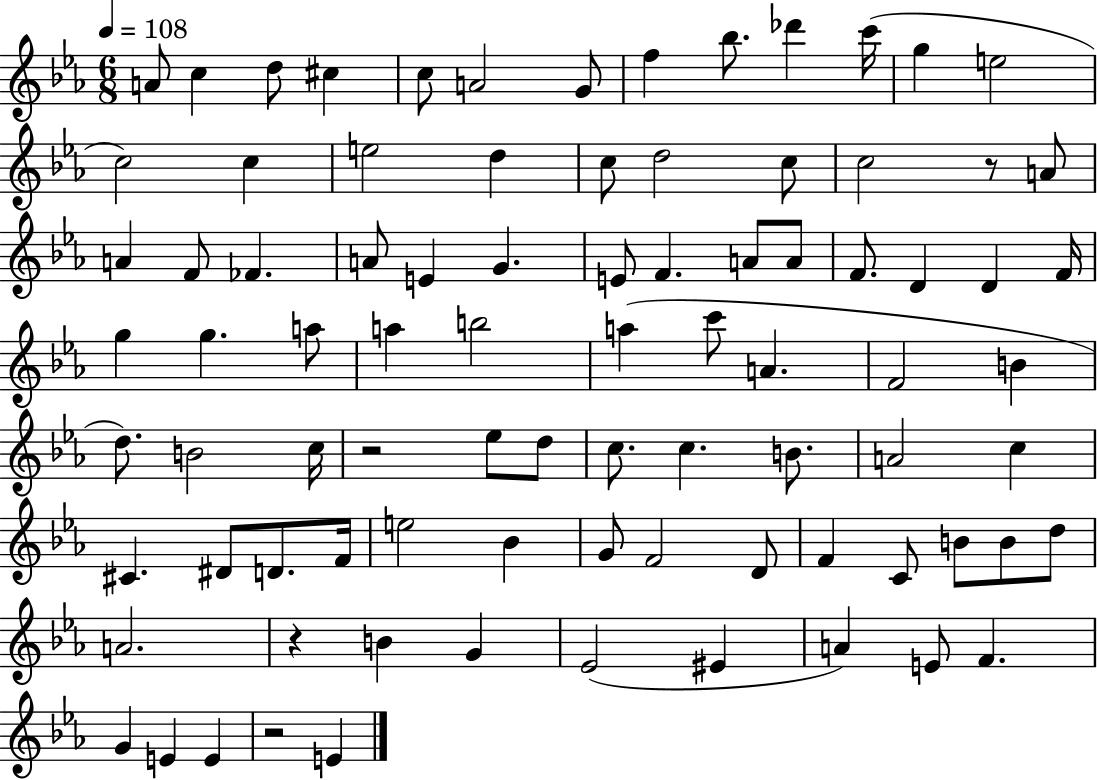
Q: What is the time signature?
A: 6/8